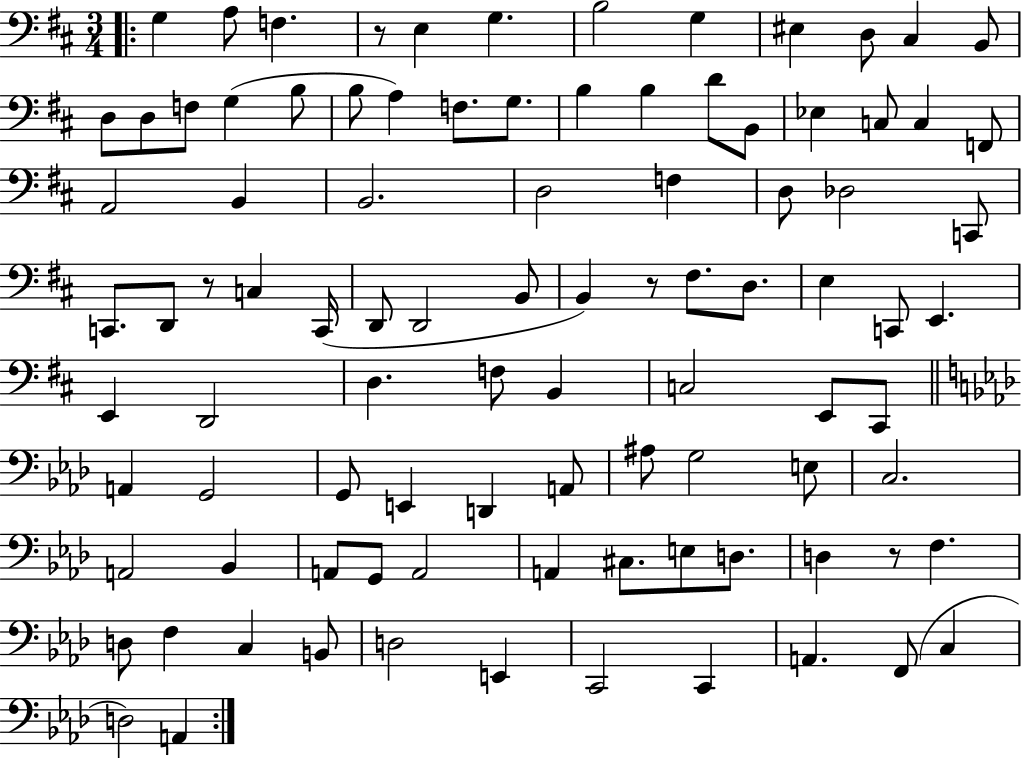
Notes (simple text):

G3/q A3/e F3/q. R/e E3/q G3/q. B3/h G3/q E#3/q D3/e C#3/q B2/e D3/e D3/e F3/e G3/q B3/e B3/e A3/q F3/e. G3/e. B3/q B3/q D4/e B2/e Eb3/q C3/e C3/q F2/e A2/h B2/q B2/h. D3/h F3/q D3/e Db3/h C2/e C2/e. D2/e R/e C3/q C2/s D2/e D2/h B2/e B2/q R/e F#3/e. D3/e. E3/q C2/e E2/q. E2/q D2/h D3/q. F3/e B2/q C3/h E2/e C#2/e A2/q G2/h G2/e E2/q D2/q A2/e A#3/e G3/h E3/e C3/h. A2/h Bb2/q A2/e G2/e A2/h A2/q C#3/e. E3/e D3/e. D3/q R/e F3/q. D3/e F3/q C3/q B2/e D3/h E2/q C2/h C2/q A2/q. F2/e C3/q D3/h A2/q